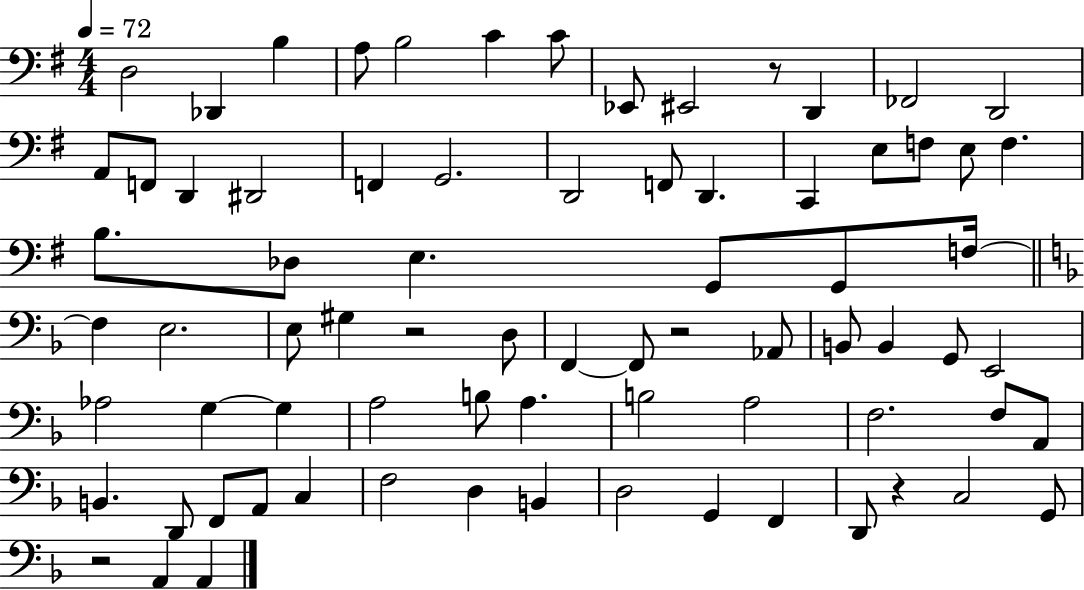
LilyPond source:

{
  \clef bass
  \numericTimeSignature
  \time 4/4
  \key g \major
  \tempo 4 = 72
  d2 des,4 b4 | a8 b2 c'4 c'8 | ees,8 eis,2 r8 d,4 | fes,2 d,2 | \break a,8 f,8 d,4 dis,2 | f,4 g,2. | d,2 f,8 d,4. | c,4 e8 f8 e8 f4. | \break b8. des8 e4. g,8 g,8 f16~ | \bar "||" \break \key f \major f4 e2. | e8 gis4 r2 d8 | f,4~ f,8 r2 aes,8 | b,8 b,4 g,8 e,2 | \break aes2 g4~ g4 | a2 b8 a4. | b2 a2 | f2. f8 a,8 | \break b,4. d,8 f,8 a,8 c4 | f2 d4 b,4 | d2 g,4 f,4 | d,8 r4 c2 g,8 | \break r2 a,4 a,4 | \bar "|."
}